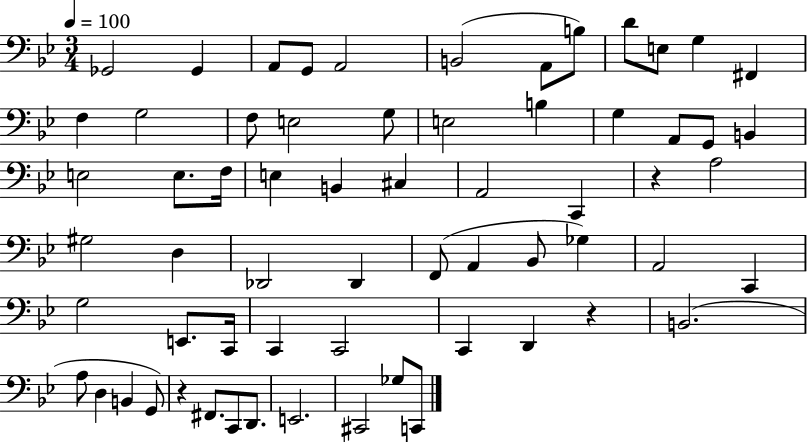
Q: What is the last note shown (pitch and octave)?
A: C2